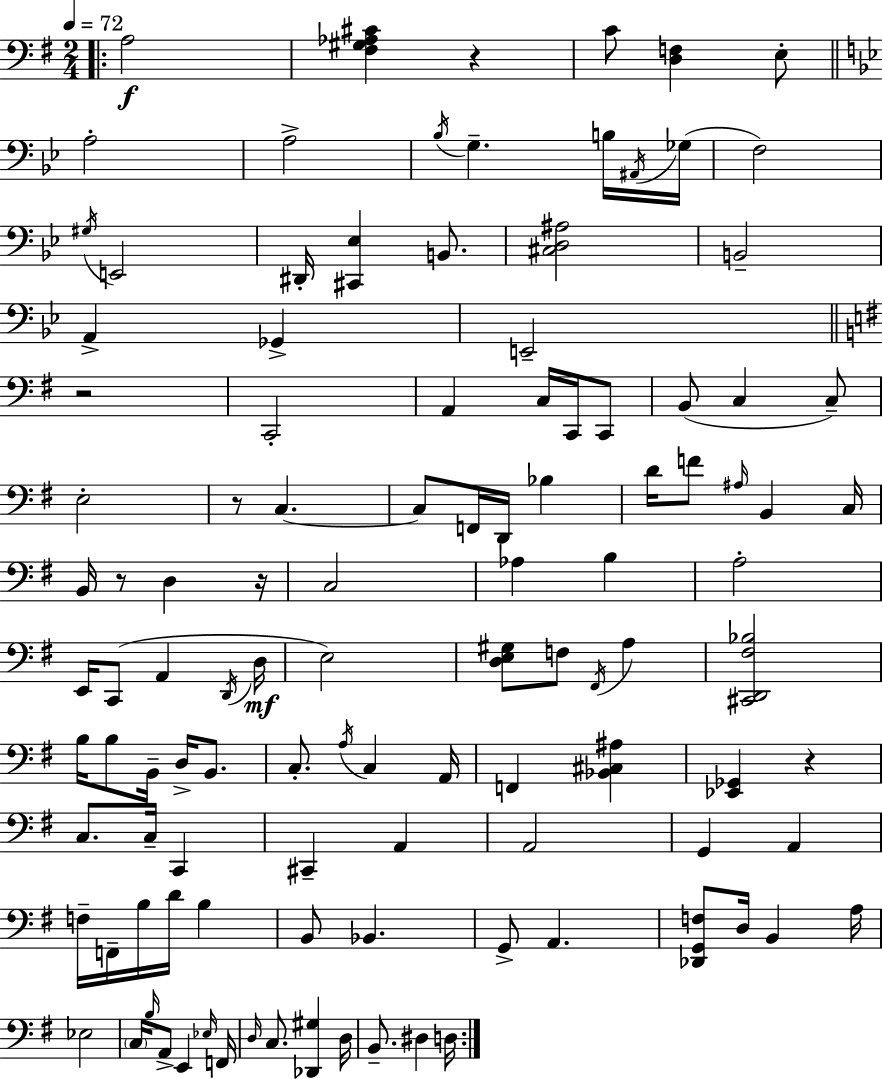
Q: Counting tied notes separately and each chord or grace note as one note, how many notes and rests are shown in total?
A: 112